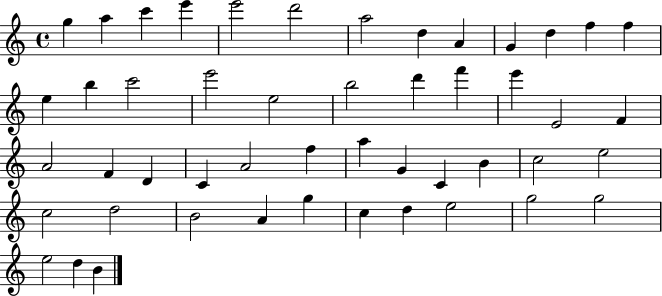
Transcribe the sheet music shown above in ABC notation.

X:1
T:
M:C
L:1/8
K:C
g2 a2 c'2 e'2 | e'4 d'4 | a4 d2 A2 | G2 d2 f2 f2 |
e2 b2 c'4 | e'4 e4 | b4 d'2 f'2 | e'2 E4 F2 |
A4 F2 D2 | C2 A4 f2 | a2 G2 C2 B2 | c4 e4 |
c4 d4 | B4 A2 g2 | c2 d2 e4 | g4 g4 |
e4 d2 B2 |]